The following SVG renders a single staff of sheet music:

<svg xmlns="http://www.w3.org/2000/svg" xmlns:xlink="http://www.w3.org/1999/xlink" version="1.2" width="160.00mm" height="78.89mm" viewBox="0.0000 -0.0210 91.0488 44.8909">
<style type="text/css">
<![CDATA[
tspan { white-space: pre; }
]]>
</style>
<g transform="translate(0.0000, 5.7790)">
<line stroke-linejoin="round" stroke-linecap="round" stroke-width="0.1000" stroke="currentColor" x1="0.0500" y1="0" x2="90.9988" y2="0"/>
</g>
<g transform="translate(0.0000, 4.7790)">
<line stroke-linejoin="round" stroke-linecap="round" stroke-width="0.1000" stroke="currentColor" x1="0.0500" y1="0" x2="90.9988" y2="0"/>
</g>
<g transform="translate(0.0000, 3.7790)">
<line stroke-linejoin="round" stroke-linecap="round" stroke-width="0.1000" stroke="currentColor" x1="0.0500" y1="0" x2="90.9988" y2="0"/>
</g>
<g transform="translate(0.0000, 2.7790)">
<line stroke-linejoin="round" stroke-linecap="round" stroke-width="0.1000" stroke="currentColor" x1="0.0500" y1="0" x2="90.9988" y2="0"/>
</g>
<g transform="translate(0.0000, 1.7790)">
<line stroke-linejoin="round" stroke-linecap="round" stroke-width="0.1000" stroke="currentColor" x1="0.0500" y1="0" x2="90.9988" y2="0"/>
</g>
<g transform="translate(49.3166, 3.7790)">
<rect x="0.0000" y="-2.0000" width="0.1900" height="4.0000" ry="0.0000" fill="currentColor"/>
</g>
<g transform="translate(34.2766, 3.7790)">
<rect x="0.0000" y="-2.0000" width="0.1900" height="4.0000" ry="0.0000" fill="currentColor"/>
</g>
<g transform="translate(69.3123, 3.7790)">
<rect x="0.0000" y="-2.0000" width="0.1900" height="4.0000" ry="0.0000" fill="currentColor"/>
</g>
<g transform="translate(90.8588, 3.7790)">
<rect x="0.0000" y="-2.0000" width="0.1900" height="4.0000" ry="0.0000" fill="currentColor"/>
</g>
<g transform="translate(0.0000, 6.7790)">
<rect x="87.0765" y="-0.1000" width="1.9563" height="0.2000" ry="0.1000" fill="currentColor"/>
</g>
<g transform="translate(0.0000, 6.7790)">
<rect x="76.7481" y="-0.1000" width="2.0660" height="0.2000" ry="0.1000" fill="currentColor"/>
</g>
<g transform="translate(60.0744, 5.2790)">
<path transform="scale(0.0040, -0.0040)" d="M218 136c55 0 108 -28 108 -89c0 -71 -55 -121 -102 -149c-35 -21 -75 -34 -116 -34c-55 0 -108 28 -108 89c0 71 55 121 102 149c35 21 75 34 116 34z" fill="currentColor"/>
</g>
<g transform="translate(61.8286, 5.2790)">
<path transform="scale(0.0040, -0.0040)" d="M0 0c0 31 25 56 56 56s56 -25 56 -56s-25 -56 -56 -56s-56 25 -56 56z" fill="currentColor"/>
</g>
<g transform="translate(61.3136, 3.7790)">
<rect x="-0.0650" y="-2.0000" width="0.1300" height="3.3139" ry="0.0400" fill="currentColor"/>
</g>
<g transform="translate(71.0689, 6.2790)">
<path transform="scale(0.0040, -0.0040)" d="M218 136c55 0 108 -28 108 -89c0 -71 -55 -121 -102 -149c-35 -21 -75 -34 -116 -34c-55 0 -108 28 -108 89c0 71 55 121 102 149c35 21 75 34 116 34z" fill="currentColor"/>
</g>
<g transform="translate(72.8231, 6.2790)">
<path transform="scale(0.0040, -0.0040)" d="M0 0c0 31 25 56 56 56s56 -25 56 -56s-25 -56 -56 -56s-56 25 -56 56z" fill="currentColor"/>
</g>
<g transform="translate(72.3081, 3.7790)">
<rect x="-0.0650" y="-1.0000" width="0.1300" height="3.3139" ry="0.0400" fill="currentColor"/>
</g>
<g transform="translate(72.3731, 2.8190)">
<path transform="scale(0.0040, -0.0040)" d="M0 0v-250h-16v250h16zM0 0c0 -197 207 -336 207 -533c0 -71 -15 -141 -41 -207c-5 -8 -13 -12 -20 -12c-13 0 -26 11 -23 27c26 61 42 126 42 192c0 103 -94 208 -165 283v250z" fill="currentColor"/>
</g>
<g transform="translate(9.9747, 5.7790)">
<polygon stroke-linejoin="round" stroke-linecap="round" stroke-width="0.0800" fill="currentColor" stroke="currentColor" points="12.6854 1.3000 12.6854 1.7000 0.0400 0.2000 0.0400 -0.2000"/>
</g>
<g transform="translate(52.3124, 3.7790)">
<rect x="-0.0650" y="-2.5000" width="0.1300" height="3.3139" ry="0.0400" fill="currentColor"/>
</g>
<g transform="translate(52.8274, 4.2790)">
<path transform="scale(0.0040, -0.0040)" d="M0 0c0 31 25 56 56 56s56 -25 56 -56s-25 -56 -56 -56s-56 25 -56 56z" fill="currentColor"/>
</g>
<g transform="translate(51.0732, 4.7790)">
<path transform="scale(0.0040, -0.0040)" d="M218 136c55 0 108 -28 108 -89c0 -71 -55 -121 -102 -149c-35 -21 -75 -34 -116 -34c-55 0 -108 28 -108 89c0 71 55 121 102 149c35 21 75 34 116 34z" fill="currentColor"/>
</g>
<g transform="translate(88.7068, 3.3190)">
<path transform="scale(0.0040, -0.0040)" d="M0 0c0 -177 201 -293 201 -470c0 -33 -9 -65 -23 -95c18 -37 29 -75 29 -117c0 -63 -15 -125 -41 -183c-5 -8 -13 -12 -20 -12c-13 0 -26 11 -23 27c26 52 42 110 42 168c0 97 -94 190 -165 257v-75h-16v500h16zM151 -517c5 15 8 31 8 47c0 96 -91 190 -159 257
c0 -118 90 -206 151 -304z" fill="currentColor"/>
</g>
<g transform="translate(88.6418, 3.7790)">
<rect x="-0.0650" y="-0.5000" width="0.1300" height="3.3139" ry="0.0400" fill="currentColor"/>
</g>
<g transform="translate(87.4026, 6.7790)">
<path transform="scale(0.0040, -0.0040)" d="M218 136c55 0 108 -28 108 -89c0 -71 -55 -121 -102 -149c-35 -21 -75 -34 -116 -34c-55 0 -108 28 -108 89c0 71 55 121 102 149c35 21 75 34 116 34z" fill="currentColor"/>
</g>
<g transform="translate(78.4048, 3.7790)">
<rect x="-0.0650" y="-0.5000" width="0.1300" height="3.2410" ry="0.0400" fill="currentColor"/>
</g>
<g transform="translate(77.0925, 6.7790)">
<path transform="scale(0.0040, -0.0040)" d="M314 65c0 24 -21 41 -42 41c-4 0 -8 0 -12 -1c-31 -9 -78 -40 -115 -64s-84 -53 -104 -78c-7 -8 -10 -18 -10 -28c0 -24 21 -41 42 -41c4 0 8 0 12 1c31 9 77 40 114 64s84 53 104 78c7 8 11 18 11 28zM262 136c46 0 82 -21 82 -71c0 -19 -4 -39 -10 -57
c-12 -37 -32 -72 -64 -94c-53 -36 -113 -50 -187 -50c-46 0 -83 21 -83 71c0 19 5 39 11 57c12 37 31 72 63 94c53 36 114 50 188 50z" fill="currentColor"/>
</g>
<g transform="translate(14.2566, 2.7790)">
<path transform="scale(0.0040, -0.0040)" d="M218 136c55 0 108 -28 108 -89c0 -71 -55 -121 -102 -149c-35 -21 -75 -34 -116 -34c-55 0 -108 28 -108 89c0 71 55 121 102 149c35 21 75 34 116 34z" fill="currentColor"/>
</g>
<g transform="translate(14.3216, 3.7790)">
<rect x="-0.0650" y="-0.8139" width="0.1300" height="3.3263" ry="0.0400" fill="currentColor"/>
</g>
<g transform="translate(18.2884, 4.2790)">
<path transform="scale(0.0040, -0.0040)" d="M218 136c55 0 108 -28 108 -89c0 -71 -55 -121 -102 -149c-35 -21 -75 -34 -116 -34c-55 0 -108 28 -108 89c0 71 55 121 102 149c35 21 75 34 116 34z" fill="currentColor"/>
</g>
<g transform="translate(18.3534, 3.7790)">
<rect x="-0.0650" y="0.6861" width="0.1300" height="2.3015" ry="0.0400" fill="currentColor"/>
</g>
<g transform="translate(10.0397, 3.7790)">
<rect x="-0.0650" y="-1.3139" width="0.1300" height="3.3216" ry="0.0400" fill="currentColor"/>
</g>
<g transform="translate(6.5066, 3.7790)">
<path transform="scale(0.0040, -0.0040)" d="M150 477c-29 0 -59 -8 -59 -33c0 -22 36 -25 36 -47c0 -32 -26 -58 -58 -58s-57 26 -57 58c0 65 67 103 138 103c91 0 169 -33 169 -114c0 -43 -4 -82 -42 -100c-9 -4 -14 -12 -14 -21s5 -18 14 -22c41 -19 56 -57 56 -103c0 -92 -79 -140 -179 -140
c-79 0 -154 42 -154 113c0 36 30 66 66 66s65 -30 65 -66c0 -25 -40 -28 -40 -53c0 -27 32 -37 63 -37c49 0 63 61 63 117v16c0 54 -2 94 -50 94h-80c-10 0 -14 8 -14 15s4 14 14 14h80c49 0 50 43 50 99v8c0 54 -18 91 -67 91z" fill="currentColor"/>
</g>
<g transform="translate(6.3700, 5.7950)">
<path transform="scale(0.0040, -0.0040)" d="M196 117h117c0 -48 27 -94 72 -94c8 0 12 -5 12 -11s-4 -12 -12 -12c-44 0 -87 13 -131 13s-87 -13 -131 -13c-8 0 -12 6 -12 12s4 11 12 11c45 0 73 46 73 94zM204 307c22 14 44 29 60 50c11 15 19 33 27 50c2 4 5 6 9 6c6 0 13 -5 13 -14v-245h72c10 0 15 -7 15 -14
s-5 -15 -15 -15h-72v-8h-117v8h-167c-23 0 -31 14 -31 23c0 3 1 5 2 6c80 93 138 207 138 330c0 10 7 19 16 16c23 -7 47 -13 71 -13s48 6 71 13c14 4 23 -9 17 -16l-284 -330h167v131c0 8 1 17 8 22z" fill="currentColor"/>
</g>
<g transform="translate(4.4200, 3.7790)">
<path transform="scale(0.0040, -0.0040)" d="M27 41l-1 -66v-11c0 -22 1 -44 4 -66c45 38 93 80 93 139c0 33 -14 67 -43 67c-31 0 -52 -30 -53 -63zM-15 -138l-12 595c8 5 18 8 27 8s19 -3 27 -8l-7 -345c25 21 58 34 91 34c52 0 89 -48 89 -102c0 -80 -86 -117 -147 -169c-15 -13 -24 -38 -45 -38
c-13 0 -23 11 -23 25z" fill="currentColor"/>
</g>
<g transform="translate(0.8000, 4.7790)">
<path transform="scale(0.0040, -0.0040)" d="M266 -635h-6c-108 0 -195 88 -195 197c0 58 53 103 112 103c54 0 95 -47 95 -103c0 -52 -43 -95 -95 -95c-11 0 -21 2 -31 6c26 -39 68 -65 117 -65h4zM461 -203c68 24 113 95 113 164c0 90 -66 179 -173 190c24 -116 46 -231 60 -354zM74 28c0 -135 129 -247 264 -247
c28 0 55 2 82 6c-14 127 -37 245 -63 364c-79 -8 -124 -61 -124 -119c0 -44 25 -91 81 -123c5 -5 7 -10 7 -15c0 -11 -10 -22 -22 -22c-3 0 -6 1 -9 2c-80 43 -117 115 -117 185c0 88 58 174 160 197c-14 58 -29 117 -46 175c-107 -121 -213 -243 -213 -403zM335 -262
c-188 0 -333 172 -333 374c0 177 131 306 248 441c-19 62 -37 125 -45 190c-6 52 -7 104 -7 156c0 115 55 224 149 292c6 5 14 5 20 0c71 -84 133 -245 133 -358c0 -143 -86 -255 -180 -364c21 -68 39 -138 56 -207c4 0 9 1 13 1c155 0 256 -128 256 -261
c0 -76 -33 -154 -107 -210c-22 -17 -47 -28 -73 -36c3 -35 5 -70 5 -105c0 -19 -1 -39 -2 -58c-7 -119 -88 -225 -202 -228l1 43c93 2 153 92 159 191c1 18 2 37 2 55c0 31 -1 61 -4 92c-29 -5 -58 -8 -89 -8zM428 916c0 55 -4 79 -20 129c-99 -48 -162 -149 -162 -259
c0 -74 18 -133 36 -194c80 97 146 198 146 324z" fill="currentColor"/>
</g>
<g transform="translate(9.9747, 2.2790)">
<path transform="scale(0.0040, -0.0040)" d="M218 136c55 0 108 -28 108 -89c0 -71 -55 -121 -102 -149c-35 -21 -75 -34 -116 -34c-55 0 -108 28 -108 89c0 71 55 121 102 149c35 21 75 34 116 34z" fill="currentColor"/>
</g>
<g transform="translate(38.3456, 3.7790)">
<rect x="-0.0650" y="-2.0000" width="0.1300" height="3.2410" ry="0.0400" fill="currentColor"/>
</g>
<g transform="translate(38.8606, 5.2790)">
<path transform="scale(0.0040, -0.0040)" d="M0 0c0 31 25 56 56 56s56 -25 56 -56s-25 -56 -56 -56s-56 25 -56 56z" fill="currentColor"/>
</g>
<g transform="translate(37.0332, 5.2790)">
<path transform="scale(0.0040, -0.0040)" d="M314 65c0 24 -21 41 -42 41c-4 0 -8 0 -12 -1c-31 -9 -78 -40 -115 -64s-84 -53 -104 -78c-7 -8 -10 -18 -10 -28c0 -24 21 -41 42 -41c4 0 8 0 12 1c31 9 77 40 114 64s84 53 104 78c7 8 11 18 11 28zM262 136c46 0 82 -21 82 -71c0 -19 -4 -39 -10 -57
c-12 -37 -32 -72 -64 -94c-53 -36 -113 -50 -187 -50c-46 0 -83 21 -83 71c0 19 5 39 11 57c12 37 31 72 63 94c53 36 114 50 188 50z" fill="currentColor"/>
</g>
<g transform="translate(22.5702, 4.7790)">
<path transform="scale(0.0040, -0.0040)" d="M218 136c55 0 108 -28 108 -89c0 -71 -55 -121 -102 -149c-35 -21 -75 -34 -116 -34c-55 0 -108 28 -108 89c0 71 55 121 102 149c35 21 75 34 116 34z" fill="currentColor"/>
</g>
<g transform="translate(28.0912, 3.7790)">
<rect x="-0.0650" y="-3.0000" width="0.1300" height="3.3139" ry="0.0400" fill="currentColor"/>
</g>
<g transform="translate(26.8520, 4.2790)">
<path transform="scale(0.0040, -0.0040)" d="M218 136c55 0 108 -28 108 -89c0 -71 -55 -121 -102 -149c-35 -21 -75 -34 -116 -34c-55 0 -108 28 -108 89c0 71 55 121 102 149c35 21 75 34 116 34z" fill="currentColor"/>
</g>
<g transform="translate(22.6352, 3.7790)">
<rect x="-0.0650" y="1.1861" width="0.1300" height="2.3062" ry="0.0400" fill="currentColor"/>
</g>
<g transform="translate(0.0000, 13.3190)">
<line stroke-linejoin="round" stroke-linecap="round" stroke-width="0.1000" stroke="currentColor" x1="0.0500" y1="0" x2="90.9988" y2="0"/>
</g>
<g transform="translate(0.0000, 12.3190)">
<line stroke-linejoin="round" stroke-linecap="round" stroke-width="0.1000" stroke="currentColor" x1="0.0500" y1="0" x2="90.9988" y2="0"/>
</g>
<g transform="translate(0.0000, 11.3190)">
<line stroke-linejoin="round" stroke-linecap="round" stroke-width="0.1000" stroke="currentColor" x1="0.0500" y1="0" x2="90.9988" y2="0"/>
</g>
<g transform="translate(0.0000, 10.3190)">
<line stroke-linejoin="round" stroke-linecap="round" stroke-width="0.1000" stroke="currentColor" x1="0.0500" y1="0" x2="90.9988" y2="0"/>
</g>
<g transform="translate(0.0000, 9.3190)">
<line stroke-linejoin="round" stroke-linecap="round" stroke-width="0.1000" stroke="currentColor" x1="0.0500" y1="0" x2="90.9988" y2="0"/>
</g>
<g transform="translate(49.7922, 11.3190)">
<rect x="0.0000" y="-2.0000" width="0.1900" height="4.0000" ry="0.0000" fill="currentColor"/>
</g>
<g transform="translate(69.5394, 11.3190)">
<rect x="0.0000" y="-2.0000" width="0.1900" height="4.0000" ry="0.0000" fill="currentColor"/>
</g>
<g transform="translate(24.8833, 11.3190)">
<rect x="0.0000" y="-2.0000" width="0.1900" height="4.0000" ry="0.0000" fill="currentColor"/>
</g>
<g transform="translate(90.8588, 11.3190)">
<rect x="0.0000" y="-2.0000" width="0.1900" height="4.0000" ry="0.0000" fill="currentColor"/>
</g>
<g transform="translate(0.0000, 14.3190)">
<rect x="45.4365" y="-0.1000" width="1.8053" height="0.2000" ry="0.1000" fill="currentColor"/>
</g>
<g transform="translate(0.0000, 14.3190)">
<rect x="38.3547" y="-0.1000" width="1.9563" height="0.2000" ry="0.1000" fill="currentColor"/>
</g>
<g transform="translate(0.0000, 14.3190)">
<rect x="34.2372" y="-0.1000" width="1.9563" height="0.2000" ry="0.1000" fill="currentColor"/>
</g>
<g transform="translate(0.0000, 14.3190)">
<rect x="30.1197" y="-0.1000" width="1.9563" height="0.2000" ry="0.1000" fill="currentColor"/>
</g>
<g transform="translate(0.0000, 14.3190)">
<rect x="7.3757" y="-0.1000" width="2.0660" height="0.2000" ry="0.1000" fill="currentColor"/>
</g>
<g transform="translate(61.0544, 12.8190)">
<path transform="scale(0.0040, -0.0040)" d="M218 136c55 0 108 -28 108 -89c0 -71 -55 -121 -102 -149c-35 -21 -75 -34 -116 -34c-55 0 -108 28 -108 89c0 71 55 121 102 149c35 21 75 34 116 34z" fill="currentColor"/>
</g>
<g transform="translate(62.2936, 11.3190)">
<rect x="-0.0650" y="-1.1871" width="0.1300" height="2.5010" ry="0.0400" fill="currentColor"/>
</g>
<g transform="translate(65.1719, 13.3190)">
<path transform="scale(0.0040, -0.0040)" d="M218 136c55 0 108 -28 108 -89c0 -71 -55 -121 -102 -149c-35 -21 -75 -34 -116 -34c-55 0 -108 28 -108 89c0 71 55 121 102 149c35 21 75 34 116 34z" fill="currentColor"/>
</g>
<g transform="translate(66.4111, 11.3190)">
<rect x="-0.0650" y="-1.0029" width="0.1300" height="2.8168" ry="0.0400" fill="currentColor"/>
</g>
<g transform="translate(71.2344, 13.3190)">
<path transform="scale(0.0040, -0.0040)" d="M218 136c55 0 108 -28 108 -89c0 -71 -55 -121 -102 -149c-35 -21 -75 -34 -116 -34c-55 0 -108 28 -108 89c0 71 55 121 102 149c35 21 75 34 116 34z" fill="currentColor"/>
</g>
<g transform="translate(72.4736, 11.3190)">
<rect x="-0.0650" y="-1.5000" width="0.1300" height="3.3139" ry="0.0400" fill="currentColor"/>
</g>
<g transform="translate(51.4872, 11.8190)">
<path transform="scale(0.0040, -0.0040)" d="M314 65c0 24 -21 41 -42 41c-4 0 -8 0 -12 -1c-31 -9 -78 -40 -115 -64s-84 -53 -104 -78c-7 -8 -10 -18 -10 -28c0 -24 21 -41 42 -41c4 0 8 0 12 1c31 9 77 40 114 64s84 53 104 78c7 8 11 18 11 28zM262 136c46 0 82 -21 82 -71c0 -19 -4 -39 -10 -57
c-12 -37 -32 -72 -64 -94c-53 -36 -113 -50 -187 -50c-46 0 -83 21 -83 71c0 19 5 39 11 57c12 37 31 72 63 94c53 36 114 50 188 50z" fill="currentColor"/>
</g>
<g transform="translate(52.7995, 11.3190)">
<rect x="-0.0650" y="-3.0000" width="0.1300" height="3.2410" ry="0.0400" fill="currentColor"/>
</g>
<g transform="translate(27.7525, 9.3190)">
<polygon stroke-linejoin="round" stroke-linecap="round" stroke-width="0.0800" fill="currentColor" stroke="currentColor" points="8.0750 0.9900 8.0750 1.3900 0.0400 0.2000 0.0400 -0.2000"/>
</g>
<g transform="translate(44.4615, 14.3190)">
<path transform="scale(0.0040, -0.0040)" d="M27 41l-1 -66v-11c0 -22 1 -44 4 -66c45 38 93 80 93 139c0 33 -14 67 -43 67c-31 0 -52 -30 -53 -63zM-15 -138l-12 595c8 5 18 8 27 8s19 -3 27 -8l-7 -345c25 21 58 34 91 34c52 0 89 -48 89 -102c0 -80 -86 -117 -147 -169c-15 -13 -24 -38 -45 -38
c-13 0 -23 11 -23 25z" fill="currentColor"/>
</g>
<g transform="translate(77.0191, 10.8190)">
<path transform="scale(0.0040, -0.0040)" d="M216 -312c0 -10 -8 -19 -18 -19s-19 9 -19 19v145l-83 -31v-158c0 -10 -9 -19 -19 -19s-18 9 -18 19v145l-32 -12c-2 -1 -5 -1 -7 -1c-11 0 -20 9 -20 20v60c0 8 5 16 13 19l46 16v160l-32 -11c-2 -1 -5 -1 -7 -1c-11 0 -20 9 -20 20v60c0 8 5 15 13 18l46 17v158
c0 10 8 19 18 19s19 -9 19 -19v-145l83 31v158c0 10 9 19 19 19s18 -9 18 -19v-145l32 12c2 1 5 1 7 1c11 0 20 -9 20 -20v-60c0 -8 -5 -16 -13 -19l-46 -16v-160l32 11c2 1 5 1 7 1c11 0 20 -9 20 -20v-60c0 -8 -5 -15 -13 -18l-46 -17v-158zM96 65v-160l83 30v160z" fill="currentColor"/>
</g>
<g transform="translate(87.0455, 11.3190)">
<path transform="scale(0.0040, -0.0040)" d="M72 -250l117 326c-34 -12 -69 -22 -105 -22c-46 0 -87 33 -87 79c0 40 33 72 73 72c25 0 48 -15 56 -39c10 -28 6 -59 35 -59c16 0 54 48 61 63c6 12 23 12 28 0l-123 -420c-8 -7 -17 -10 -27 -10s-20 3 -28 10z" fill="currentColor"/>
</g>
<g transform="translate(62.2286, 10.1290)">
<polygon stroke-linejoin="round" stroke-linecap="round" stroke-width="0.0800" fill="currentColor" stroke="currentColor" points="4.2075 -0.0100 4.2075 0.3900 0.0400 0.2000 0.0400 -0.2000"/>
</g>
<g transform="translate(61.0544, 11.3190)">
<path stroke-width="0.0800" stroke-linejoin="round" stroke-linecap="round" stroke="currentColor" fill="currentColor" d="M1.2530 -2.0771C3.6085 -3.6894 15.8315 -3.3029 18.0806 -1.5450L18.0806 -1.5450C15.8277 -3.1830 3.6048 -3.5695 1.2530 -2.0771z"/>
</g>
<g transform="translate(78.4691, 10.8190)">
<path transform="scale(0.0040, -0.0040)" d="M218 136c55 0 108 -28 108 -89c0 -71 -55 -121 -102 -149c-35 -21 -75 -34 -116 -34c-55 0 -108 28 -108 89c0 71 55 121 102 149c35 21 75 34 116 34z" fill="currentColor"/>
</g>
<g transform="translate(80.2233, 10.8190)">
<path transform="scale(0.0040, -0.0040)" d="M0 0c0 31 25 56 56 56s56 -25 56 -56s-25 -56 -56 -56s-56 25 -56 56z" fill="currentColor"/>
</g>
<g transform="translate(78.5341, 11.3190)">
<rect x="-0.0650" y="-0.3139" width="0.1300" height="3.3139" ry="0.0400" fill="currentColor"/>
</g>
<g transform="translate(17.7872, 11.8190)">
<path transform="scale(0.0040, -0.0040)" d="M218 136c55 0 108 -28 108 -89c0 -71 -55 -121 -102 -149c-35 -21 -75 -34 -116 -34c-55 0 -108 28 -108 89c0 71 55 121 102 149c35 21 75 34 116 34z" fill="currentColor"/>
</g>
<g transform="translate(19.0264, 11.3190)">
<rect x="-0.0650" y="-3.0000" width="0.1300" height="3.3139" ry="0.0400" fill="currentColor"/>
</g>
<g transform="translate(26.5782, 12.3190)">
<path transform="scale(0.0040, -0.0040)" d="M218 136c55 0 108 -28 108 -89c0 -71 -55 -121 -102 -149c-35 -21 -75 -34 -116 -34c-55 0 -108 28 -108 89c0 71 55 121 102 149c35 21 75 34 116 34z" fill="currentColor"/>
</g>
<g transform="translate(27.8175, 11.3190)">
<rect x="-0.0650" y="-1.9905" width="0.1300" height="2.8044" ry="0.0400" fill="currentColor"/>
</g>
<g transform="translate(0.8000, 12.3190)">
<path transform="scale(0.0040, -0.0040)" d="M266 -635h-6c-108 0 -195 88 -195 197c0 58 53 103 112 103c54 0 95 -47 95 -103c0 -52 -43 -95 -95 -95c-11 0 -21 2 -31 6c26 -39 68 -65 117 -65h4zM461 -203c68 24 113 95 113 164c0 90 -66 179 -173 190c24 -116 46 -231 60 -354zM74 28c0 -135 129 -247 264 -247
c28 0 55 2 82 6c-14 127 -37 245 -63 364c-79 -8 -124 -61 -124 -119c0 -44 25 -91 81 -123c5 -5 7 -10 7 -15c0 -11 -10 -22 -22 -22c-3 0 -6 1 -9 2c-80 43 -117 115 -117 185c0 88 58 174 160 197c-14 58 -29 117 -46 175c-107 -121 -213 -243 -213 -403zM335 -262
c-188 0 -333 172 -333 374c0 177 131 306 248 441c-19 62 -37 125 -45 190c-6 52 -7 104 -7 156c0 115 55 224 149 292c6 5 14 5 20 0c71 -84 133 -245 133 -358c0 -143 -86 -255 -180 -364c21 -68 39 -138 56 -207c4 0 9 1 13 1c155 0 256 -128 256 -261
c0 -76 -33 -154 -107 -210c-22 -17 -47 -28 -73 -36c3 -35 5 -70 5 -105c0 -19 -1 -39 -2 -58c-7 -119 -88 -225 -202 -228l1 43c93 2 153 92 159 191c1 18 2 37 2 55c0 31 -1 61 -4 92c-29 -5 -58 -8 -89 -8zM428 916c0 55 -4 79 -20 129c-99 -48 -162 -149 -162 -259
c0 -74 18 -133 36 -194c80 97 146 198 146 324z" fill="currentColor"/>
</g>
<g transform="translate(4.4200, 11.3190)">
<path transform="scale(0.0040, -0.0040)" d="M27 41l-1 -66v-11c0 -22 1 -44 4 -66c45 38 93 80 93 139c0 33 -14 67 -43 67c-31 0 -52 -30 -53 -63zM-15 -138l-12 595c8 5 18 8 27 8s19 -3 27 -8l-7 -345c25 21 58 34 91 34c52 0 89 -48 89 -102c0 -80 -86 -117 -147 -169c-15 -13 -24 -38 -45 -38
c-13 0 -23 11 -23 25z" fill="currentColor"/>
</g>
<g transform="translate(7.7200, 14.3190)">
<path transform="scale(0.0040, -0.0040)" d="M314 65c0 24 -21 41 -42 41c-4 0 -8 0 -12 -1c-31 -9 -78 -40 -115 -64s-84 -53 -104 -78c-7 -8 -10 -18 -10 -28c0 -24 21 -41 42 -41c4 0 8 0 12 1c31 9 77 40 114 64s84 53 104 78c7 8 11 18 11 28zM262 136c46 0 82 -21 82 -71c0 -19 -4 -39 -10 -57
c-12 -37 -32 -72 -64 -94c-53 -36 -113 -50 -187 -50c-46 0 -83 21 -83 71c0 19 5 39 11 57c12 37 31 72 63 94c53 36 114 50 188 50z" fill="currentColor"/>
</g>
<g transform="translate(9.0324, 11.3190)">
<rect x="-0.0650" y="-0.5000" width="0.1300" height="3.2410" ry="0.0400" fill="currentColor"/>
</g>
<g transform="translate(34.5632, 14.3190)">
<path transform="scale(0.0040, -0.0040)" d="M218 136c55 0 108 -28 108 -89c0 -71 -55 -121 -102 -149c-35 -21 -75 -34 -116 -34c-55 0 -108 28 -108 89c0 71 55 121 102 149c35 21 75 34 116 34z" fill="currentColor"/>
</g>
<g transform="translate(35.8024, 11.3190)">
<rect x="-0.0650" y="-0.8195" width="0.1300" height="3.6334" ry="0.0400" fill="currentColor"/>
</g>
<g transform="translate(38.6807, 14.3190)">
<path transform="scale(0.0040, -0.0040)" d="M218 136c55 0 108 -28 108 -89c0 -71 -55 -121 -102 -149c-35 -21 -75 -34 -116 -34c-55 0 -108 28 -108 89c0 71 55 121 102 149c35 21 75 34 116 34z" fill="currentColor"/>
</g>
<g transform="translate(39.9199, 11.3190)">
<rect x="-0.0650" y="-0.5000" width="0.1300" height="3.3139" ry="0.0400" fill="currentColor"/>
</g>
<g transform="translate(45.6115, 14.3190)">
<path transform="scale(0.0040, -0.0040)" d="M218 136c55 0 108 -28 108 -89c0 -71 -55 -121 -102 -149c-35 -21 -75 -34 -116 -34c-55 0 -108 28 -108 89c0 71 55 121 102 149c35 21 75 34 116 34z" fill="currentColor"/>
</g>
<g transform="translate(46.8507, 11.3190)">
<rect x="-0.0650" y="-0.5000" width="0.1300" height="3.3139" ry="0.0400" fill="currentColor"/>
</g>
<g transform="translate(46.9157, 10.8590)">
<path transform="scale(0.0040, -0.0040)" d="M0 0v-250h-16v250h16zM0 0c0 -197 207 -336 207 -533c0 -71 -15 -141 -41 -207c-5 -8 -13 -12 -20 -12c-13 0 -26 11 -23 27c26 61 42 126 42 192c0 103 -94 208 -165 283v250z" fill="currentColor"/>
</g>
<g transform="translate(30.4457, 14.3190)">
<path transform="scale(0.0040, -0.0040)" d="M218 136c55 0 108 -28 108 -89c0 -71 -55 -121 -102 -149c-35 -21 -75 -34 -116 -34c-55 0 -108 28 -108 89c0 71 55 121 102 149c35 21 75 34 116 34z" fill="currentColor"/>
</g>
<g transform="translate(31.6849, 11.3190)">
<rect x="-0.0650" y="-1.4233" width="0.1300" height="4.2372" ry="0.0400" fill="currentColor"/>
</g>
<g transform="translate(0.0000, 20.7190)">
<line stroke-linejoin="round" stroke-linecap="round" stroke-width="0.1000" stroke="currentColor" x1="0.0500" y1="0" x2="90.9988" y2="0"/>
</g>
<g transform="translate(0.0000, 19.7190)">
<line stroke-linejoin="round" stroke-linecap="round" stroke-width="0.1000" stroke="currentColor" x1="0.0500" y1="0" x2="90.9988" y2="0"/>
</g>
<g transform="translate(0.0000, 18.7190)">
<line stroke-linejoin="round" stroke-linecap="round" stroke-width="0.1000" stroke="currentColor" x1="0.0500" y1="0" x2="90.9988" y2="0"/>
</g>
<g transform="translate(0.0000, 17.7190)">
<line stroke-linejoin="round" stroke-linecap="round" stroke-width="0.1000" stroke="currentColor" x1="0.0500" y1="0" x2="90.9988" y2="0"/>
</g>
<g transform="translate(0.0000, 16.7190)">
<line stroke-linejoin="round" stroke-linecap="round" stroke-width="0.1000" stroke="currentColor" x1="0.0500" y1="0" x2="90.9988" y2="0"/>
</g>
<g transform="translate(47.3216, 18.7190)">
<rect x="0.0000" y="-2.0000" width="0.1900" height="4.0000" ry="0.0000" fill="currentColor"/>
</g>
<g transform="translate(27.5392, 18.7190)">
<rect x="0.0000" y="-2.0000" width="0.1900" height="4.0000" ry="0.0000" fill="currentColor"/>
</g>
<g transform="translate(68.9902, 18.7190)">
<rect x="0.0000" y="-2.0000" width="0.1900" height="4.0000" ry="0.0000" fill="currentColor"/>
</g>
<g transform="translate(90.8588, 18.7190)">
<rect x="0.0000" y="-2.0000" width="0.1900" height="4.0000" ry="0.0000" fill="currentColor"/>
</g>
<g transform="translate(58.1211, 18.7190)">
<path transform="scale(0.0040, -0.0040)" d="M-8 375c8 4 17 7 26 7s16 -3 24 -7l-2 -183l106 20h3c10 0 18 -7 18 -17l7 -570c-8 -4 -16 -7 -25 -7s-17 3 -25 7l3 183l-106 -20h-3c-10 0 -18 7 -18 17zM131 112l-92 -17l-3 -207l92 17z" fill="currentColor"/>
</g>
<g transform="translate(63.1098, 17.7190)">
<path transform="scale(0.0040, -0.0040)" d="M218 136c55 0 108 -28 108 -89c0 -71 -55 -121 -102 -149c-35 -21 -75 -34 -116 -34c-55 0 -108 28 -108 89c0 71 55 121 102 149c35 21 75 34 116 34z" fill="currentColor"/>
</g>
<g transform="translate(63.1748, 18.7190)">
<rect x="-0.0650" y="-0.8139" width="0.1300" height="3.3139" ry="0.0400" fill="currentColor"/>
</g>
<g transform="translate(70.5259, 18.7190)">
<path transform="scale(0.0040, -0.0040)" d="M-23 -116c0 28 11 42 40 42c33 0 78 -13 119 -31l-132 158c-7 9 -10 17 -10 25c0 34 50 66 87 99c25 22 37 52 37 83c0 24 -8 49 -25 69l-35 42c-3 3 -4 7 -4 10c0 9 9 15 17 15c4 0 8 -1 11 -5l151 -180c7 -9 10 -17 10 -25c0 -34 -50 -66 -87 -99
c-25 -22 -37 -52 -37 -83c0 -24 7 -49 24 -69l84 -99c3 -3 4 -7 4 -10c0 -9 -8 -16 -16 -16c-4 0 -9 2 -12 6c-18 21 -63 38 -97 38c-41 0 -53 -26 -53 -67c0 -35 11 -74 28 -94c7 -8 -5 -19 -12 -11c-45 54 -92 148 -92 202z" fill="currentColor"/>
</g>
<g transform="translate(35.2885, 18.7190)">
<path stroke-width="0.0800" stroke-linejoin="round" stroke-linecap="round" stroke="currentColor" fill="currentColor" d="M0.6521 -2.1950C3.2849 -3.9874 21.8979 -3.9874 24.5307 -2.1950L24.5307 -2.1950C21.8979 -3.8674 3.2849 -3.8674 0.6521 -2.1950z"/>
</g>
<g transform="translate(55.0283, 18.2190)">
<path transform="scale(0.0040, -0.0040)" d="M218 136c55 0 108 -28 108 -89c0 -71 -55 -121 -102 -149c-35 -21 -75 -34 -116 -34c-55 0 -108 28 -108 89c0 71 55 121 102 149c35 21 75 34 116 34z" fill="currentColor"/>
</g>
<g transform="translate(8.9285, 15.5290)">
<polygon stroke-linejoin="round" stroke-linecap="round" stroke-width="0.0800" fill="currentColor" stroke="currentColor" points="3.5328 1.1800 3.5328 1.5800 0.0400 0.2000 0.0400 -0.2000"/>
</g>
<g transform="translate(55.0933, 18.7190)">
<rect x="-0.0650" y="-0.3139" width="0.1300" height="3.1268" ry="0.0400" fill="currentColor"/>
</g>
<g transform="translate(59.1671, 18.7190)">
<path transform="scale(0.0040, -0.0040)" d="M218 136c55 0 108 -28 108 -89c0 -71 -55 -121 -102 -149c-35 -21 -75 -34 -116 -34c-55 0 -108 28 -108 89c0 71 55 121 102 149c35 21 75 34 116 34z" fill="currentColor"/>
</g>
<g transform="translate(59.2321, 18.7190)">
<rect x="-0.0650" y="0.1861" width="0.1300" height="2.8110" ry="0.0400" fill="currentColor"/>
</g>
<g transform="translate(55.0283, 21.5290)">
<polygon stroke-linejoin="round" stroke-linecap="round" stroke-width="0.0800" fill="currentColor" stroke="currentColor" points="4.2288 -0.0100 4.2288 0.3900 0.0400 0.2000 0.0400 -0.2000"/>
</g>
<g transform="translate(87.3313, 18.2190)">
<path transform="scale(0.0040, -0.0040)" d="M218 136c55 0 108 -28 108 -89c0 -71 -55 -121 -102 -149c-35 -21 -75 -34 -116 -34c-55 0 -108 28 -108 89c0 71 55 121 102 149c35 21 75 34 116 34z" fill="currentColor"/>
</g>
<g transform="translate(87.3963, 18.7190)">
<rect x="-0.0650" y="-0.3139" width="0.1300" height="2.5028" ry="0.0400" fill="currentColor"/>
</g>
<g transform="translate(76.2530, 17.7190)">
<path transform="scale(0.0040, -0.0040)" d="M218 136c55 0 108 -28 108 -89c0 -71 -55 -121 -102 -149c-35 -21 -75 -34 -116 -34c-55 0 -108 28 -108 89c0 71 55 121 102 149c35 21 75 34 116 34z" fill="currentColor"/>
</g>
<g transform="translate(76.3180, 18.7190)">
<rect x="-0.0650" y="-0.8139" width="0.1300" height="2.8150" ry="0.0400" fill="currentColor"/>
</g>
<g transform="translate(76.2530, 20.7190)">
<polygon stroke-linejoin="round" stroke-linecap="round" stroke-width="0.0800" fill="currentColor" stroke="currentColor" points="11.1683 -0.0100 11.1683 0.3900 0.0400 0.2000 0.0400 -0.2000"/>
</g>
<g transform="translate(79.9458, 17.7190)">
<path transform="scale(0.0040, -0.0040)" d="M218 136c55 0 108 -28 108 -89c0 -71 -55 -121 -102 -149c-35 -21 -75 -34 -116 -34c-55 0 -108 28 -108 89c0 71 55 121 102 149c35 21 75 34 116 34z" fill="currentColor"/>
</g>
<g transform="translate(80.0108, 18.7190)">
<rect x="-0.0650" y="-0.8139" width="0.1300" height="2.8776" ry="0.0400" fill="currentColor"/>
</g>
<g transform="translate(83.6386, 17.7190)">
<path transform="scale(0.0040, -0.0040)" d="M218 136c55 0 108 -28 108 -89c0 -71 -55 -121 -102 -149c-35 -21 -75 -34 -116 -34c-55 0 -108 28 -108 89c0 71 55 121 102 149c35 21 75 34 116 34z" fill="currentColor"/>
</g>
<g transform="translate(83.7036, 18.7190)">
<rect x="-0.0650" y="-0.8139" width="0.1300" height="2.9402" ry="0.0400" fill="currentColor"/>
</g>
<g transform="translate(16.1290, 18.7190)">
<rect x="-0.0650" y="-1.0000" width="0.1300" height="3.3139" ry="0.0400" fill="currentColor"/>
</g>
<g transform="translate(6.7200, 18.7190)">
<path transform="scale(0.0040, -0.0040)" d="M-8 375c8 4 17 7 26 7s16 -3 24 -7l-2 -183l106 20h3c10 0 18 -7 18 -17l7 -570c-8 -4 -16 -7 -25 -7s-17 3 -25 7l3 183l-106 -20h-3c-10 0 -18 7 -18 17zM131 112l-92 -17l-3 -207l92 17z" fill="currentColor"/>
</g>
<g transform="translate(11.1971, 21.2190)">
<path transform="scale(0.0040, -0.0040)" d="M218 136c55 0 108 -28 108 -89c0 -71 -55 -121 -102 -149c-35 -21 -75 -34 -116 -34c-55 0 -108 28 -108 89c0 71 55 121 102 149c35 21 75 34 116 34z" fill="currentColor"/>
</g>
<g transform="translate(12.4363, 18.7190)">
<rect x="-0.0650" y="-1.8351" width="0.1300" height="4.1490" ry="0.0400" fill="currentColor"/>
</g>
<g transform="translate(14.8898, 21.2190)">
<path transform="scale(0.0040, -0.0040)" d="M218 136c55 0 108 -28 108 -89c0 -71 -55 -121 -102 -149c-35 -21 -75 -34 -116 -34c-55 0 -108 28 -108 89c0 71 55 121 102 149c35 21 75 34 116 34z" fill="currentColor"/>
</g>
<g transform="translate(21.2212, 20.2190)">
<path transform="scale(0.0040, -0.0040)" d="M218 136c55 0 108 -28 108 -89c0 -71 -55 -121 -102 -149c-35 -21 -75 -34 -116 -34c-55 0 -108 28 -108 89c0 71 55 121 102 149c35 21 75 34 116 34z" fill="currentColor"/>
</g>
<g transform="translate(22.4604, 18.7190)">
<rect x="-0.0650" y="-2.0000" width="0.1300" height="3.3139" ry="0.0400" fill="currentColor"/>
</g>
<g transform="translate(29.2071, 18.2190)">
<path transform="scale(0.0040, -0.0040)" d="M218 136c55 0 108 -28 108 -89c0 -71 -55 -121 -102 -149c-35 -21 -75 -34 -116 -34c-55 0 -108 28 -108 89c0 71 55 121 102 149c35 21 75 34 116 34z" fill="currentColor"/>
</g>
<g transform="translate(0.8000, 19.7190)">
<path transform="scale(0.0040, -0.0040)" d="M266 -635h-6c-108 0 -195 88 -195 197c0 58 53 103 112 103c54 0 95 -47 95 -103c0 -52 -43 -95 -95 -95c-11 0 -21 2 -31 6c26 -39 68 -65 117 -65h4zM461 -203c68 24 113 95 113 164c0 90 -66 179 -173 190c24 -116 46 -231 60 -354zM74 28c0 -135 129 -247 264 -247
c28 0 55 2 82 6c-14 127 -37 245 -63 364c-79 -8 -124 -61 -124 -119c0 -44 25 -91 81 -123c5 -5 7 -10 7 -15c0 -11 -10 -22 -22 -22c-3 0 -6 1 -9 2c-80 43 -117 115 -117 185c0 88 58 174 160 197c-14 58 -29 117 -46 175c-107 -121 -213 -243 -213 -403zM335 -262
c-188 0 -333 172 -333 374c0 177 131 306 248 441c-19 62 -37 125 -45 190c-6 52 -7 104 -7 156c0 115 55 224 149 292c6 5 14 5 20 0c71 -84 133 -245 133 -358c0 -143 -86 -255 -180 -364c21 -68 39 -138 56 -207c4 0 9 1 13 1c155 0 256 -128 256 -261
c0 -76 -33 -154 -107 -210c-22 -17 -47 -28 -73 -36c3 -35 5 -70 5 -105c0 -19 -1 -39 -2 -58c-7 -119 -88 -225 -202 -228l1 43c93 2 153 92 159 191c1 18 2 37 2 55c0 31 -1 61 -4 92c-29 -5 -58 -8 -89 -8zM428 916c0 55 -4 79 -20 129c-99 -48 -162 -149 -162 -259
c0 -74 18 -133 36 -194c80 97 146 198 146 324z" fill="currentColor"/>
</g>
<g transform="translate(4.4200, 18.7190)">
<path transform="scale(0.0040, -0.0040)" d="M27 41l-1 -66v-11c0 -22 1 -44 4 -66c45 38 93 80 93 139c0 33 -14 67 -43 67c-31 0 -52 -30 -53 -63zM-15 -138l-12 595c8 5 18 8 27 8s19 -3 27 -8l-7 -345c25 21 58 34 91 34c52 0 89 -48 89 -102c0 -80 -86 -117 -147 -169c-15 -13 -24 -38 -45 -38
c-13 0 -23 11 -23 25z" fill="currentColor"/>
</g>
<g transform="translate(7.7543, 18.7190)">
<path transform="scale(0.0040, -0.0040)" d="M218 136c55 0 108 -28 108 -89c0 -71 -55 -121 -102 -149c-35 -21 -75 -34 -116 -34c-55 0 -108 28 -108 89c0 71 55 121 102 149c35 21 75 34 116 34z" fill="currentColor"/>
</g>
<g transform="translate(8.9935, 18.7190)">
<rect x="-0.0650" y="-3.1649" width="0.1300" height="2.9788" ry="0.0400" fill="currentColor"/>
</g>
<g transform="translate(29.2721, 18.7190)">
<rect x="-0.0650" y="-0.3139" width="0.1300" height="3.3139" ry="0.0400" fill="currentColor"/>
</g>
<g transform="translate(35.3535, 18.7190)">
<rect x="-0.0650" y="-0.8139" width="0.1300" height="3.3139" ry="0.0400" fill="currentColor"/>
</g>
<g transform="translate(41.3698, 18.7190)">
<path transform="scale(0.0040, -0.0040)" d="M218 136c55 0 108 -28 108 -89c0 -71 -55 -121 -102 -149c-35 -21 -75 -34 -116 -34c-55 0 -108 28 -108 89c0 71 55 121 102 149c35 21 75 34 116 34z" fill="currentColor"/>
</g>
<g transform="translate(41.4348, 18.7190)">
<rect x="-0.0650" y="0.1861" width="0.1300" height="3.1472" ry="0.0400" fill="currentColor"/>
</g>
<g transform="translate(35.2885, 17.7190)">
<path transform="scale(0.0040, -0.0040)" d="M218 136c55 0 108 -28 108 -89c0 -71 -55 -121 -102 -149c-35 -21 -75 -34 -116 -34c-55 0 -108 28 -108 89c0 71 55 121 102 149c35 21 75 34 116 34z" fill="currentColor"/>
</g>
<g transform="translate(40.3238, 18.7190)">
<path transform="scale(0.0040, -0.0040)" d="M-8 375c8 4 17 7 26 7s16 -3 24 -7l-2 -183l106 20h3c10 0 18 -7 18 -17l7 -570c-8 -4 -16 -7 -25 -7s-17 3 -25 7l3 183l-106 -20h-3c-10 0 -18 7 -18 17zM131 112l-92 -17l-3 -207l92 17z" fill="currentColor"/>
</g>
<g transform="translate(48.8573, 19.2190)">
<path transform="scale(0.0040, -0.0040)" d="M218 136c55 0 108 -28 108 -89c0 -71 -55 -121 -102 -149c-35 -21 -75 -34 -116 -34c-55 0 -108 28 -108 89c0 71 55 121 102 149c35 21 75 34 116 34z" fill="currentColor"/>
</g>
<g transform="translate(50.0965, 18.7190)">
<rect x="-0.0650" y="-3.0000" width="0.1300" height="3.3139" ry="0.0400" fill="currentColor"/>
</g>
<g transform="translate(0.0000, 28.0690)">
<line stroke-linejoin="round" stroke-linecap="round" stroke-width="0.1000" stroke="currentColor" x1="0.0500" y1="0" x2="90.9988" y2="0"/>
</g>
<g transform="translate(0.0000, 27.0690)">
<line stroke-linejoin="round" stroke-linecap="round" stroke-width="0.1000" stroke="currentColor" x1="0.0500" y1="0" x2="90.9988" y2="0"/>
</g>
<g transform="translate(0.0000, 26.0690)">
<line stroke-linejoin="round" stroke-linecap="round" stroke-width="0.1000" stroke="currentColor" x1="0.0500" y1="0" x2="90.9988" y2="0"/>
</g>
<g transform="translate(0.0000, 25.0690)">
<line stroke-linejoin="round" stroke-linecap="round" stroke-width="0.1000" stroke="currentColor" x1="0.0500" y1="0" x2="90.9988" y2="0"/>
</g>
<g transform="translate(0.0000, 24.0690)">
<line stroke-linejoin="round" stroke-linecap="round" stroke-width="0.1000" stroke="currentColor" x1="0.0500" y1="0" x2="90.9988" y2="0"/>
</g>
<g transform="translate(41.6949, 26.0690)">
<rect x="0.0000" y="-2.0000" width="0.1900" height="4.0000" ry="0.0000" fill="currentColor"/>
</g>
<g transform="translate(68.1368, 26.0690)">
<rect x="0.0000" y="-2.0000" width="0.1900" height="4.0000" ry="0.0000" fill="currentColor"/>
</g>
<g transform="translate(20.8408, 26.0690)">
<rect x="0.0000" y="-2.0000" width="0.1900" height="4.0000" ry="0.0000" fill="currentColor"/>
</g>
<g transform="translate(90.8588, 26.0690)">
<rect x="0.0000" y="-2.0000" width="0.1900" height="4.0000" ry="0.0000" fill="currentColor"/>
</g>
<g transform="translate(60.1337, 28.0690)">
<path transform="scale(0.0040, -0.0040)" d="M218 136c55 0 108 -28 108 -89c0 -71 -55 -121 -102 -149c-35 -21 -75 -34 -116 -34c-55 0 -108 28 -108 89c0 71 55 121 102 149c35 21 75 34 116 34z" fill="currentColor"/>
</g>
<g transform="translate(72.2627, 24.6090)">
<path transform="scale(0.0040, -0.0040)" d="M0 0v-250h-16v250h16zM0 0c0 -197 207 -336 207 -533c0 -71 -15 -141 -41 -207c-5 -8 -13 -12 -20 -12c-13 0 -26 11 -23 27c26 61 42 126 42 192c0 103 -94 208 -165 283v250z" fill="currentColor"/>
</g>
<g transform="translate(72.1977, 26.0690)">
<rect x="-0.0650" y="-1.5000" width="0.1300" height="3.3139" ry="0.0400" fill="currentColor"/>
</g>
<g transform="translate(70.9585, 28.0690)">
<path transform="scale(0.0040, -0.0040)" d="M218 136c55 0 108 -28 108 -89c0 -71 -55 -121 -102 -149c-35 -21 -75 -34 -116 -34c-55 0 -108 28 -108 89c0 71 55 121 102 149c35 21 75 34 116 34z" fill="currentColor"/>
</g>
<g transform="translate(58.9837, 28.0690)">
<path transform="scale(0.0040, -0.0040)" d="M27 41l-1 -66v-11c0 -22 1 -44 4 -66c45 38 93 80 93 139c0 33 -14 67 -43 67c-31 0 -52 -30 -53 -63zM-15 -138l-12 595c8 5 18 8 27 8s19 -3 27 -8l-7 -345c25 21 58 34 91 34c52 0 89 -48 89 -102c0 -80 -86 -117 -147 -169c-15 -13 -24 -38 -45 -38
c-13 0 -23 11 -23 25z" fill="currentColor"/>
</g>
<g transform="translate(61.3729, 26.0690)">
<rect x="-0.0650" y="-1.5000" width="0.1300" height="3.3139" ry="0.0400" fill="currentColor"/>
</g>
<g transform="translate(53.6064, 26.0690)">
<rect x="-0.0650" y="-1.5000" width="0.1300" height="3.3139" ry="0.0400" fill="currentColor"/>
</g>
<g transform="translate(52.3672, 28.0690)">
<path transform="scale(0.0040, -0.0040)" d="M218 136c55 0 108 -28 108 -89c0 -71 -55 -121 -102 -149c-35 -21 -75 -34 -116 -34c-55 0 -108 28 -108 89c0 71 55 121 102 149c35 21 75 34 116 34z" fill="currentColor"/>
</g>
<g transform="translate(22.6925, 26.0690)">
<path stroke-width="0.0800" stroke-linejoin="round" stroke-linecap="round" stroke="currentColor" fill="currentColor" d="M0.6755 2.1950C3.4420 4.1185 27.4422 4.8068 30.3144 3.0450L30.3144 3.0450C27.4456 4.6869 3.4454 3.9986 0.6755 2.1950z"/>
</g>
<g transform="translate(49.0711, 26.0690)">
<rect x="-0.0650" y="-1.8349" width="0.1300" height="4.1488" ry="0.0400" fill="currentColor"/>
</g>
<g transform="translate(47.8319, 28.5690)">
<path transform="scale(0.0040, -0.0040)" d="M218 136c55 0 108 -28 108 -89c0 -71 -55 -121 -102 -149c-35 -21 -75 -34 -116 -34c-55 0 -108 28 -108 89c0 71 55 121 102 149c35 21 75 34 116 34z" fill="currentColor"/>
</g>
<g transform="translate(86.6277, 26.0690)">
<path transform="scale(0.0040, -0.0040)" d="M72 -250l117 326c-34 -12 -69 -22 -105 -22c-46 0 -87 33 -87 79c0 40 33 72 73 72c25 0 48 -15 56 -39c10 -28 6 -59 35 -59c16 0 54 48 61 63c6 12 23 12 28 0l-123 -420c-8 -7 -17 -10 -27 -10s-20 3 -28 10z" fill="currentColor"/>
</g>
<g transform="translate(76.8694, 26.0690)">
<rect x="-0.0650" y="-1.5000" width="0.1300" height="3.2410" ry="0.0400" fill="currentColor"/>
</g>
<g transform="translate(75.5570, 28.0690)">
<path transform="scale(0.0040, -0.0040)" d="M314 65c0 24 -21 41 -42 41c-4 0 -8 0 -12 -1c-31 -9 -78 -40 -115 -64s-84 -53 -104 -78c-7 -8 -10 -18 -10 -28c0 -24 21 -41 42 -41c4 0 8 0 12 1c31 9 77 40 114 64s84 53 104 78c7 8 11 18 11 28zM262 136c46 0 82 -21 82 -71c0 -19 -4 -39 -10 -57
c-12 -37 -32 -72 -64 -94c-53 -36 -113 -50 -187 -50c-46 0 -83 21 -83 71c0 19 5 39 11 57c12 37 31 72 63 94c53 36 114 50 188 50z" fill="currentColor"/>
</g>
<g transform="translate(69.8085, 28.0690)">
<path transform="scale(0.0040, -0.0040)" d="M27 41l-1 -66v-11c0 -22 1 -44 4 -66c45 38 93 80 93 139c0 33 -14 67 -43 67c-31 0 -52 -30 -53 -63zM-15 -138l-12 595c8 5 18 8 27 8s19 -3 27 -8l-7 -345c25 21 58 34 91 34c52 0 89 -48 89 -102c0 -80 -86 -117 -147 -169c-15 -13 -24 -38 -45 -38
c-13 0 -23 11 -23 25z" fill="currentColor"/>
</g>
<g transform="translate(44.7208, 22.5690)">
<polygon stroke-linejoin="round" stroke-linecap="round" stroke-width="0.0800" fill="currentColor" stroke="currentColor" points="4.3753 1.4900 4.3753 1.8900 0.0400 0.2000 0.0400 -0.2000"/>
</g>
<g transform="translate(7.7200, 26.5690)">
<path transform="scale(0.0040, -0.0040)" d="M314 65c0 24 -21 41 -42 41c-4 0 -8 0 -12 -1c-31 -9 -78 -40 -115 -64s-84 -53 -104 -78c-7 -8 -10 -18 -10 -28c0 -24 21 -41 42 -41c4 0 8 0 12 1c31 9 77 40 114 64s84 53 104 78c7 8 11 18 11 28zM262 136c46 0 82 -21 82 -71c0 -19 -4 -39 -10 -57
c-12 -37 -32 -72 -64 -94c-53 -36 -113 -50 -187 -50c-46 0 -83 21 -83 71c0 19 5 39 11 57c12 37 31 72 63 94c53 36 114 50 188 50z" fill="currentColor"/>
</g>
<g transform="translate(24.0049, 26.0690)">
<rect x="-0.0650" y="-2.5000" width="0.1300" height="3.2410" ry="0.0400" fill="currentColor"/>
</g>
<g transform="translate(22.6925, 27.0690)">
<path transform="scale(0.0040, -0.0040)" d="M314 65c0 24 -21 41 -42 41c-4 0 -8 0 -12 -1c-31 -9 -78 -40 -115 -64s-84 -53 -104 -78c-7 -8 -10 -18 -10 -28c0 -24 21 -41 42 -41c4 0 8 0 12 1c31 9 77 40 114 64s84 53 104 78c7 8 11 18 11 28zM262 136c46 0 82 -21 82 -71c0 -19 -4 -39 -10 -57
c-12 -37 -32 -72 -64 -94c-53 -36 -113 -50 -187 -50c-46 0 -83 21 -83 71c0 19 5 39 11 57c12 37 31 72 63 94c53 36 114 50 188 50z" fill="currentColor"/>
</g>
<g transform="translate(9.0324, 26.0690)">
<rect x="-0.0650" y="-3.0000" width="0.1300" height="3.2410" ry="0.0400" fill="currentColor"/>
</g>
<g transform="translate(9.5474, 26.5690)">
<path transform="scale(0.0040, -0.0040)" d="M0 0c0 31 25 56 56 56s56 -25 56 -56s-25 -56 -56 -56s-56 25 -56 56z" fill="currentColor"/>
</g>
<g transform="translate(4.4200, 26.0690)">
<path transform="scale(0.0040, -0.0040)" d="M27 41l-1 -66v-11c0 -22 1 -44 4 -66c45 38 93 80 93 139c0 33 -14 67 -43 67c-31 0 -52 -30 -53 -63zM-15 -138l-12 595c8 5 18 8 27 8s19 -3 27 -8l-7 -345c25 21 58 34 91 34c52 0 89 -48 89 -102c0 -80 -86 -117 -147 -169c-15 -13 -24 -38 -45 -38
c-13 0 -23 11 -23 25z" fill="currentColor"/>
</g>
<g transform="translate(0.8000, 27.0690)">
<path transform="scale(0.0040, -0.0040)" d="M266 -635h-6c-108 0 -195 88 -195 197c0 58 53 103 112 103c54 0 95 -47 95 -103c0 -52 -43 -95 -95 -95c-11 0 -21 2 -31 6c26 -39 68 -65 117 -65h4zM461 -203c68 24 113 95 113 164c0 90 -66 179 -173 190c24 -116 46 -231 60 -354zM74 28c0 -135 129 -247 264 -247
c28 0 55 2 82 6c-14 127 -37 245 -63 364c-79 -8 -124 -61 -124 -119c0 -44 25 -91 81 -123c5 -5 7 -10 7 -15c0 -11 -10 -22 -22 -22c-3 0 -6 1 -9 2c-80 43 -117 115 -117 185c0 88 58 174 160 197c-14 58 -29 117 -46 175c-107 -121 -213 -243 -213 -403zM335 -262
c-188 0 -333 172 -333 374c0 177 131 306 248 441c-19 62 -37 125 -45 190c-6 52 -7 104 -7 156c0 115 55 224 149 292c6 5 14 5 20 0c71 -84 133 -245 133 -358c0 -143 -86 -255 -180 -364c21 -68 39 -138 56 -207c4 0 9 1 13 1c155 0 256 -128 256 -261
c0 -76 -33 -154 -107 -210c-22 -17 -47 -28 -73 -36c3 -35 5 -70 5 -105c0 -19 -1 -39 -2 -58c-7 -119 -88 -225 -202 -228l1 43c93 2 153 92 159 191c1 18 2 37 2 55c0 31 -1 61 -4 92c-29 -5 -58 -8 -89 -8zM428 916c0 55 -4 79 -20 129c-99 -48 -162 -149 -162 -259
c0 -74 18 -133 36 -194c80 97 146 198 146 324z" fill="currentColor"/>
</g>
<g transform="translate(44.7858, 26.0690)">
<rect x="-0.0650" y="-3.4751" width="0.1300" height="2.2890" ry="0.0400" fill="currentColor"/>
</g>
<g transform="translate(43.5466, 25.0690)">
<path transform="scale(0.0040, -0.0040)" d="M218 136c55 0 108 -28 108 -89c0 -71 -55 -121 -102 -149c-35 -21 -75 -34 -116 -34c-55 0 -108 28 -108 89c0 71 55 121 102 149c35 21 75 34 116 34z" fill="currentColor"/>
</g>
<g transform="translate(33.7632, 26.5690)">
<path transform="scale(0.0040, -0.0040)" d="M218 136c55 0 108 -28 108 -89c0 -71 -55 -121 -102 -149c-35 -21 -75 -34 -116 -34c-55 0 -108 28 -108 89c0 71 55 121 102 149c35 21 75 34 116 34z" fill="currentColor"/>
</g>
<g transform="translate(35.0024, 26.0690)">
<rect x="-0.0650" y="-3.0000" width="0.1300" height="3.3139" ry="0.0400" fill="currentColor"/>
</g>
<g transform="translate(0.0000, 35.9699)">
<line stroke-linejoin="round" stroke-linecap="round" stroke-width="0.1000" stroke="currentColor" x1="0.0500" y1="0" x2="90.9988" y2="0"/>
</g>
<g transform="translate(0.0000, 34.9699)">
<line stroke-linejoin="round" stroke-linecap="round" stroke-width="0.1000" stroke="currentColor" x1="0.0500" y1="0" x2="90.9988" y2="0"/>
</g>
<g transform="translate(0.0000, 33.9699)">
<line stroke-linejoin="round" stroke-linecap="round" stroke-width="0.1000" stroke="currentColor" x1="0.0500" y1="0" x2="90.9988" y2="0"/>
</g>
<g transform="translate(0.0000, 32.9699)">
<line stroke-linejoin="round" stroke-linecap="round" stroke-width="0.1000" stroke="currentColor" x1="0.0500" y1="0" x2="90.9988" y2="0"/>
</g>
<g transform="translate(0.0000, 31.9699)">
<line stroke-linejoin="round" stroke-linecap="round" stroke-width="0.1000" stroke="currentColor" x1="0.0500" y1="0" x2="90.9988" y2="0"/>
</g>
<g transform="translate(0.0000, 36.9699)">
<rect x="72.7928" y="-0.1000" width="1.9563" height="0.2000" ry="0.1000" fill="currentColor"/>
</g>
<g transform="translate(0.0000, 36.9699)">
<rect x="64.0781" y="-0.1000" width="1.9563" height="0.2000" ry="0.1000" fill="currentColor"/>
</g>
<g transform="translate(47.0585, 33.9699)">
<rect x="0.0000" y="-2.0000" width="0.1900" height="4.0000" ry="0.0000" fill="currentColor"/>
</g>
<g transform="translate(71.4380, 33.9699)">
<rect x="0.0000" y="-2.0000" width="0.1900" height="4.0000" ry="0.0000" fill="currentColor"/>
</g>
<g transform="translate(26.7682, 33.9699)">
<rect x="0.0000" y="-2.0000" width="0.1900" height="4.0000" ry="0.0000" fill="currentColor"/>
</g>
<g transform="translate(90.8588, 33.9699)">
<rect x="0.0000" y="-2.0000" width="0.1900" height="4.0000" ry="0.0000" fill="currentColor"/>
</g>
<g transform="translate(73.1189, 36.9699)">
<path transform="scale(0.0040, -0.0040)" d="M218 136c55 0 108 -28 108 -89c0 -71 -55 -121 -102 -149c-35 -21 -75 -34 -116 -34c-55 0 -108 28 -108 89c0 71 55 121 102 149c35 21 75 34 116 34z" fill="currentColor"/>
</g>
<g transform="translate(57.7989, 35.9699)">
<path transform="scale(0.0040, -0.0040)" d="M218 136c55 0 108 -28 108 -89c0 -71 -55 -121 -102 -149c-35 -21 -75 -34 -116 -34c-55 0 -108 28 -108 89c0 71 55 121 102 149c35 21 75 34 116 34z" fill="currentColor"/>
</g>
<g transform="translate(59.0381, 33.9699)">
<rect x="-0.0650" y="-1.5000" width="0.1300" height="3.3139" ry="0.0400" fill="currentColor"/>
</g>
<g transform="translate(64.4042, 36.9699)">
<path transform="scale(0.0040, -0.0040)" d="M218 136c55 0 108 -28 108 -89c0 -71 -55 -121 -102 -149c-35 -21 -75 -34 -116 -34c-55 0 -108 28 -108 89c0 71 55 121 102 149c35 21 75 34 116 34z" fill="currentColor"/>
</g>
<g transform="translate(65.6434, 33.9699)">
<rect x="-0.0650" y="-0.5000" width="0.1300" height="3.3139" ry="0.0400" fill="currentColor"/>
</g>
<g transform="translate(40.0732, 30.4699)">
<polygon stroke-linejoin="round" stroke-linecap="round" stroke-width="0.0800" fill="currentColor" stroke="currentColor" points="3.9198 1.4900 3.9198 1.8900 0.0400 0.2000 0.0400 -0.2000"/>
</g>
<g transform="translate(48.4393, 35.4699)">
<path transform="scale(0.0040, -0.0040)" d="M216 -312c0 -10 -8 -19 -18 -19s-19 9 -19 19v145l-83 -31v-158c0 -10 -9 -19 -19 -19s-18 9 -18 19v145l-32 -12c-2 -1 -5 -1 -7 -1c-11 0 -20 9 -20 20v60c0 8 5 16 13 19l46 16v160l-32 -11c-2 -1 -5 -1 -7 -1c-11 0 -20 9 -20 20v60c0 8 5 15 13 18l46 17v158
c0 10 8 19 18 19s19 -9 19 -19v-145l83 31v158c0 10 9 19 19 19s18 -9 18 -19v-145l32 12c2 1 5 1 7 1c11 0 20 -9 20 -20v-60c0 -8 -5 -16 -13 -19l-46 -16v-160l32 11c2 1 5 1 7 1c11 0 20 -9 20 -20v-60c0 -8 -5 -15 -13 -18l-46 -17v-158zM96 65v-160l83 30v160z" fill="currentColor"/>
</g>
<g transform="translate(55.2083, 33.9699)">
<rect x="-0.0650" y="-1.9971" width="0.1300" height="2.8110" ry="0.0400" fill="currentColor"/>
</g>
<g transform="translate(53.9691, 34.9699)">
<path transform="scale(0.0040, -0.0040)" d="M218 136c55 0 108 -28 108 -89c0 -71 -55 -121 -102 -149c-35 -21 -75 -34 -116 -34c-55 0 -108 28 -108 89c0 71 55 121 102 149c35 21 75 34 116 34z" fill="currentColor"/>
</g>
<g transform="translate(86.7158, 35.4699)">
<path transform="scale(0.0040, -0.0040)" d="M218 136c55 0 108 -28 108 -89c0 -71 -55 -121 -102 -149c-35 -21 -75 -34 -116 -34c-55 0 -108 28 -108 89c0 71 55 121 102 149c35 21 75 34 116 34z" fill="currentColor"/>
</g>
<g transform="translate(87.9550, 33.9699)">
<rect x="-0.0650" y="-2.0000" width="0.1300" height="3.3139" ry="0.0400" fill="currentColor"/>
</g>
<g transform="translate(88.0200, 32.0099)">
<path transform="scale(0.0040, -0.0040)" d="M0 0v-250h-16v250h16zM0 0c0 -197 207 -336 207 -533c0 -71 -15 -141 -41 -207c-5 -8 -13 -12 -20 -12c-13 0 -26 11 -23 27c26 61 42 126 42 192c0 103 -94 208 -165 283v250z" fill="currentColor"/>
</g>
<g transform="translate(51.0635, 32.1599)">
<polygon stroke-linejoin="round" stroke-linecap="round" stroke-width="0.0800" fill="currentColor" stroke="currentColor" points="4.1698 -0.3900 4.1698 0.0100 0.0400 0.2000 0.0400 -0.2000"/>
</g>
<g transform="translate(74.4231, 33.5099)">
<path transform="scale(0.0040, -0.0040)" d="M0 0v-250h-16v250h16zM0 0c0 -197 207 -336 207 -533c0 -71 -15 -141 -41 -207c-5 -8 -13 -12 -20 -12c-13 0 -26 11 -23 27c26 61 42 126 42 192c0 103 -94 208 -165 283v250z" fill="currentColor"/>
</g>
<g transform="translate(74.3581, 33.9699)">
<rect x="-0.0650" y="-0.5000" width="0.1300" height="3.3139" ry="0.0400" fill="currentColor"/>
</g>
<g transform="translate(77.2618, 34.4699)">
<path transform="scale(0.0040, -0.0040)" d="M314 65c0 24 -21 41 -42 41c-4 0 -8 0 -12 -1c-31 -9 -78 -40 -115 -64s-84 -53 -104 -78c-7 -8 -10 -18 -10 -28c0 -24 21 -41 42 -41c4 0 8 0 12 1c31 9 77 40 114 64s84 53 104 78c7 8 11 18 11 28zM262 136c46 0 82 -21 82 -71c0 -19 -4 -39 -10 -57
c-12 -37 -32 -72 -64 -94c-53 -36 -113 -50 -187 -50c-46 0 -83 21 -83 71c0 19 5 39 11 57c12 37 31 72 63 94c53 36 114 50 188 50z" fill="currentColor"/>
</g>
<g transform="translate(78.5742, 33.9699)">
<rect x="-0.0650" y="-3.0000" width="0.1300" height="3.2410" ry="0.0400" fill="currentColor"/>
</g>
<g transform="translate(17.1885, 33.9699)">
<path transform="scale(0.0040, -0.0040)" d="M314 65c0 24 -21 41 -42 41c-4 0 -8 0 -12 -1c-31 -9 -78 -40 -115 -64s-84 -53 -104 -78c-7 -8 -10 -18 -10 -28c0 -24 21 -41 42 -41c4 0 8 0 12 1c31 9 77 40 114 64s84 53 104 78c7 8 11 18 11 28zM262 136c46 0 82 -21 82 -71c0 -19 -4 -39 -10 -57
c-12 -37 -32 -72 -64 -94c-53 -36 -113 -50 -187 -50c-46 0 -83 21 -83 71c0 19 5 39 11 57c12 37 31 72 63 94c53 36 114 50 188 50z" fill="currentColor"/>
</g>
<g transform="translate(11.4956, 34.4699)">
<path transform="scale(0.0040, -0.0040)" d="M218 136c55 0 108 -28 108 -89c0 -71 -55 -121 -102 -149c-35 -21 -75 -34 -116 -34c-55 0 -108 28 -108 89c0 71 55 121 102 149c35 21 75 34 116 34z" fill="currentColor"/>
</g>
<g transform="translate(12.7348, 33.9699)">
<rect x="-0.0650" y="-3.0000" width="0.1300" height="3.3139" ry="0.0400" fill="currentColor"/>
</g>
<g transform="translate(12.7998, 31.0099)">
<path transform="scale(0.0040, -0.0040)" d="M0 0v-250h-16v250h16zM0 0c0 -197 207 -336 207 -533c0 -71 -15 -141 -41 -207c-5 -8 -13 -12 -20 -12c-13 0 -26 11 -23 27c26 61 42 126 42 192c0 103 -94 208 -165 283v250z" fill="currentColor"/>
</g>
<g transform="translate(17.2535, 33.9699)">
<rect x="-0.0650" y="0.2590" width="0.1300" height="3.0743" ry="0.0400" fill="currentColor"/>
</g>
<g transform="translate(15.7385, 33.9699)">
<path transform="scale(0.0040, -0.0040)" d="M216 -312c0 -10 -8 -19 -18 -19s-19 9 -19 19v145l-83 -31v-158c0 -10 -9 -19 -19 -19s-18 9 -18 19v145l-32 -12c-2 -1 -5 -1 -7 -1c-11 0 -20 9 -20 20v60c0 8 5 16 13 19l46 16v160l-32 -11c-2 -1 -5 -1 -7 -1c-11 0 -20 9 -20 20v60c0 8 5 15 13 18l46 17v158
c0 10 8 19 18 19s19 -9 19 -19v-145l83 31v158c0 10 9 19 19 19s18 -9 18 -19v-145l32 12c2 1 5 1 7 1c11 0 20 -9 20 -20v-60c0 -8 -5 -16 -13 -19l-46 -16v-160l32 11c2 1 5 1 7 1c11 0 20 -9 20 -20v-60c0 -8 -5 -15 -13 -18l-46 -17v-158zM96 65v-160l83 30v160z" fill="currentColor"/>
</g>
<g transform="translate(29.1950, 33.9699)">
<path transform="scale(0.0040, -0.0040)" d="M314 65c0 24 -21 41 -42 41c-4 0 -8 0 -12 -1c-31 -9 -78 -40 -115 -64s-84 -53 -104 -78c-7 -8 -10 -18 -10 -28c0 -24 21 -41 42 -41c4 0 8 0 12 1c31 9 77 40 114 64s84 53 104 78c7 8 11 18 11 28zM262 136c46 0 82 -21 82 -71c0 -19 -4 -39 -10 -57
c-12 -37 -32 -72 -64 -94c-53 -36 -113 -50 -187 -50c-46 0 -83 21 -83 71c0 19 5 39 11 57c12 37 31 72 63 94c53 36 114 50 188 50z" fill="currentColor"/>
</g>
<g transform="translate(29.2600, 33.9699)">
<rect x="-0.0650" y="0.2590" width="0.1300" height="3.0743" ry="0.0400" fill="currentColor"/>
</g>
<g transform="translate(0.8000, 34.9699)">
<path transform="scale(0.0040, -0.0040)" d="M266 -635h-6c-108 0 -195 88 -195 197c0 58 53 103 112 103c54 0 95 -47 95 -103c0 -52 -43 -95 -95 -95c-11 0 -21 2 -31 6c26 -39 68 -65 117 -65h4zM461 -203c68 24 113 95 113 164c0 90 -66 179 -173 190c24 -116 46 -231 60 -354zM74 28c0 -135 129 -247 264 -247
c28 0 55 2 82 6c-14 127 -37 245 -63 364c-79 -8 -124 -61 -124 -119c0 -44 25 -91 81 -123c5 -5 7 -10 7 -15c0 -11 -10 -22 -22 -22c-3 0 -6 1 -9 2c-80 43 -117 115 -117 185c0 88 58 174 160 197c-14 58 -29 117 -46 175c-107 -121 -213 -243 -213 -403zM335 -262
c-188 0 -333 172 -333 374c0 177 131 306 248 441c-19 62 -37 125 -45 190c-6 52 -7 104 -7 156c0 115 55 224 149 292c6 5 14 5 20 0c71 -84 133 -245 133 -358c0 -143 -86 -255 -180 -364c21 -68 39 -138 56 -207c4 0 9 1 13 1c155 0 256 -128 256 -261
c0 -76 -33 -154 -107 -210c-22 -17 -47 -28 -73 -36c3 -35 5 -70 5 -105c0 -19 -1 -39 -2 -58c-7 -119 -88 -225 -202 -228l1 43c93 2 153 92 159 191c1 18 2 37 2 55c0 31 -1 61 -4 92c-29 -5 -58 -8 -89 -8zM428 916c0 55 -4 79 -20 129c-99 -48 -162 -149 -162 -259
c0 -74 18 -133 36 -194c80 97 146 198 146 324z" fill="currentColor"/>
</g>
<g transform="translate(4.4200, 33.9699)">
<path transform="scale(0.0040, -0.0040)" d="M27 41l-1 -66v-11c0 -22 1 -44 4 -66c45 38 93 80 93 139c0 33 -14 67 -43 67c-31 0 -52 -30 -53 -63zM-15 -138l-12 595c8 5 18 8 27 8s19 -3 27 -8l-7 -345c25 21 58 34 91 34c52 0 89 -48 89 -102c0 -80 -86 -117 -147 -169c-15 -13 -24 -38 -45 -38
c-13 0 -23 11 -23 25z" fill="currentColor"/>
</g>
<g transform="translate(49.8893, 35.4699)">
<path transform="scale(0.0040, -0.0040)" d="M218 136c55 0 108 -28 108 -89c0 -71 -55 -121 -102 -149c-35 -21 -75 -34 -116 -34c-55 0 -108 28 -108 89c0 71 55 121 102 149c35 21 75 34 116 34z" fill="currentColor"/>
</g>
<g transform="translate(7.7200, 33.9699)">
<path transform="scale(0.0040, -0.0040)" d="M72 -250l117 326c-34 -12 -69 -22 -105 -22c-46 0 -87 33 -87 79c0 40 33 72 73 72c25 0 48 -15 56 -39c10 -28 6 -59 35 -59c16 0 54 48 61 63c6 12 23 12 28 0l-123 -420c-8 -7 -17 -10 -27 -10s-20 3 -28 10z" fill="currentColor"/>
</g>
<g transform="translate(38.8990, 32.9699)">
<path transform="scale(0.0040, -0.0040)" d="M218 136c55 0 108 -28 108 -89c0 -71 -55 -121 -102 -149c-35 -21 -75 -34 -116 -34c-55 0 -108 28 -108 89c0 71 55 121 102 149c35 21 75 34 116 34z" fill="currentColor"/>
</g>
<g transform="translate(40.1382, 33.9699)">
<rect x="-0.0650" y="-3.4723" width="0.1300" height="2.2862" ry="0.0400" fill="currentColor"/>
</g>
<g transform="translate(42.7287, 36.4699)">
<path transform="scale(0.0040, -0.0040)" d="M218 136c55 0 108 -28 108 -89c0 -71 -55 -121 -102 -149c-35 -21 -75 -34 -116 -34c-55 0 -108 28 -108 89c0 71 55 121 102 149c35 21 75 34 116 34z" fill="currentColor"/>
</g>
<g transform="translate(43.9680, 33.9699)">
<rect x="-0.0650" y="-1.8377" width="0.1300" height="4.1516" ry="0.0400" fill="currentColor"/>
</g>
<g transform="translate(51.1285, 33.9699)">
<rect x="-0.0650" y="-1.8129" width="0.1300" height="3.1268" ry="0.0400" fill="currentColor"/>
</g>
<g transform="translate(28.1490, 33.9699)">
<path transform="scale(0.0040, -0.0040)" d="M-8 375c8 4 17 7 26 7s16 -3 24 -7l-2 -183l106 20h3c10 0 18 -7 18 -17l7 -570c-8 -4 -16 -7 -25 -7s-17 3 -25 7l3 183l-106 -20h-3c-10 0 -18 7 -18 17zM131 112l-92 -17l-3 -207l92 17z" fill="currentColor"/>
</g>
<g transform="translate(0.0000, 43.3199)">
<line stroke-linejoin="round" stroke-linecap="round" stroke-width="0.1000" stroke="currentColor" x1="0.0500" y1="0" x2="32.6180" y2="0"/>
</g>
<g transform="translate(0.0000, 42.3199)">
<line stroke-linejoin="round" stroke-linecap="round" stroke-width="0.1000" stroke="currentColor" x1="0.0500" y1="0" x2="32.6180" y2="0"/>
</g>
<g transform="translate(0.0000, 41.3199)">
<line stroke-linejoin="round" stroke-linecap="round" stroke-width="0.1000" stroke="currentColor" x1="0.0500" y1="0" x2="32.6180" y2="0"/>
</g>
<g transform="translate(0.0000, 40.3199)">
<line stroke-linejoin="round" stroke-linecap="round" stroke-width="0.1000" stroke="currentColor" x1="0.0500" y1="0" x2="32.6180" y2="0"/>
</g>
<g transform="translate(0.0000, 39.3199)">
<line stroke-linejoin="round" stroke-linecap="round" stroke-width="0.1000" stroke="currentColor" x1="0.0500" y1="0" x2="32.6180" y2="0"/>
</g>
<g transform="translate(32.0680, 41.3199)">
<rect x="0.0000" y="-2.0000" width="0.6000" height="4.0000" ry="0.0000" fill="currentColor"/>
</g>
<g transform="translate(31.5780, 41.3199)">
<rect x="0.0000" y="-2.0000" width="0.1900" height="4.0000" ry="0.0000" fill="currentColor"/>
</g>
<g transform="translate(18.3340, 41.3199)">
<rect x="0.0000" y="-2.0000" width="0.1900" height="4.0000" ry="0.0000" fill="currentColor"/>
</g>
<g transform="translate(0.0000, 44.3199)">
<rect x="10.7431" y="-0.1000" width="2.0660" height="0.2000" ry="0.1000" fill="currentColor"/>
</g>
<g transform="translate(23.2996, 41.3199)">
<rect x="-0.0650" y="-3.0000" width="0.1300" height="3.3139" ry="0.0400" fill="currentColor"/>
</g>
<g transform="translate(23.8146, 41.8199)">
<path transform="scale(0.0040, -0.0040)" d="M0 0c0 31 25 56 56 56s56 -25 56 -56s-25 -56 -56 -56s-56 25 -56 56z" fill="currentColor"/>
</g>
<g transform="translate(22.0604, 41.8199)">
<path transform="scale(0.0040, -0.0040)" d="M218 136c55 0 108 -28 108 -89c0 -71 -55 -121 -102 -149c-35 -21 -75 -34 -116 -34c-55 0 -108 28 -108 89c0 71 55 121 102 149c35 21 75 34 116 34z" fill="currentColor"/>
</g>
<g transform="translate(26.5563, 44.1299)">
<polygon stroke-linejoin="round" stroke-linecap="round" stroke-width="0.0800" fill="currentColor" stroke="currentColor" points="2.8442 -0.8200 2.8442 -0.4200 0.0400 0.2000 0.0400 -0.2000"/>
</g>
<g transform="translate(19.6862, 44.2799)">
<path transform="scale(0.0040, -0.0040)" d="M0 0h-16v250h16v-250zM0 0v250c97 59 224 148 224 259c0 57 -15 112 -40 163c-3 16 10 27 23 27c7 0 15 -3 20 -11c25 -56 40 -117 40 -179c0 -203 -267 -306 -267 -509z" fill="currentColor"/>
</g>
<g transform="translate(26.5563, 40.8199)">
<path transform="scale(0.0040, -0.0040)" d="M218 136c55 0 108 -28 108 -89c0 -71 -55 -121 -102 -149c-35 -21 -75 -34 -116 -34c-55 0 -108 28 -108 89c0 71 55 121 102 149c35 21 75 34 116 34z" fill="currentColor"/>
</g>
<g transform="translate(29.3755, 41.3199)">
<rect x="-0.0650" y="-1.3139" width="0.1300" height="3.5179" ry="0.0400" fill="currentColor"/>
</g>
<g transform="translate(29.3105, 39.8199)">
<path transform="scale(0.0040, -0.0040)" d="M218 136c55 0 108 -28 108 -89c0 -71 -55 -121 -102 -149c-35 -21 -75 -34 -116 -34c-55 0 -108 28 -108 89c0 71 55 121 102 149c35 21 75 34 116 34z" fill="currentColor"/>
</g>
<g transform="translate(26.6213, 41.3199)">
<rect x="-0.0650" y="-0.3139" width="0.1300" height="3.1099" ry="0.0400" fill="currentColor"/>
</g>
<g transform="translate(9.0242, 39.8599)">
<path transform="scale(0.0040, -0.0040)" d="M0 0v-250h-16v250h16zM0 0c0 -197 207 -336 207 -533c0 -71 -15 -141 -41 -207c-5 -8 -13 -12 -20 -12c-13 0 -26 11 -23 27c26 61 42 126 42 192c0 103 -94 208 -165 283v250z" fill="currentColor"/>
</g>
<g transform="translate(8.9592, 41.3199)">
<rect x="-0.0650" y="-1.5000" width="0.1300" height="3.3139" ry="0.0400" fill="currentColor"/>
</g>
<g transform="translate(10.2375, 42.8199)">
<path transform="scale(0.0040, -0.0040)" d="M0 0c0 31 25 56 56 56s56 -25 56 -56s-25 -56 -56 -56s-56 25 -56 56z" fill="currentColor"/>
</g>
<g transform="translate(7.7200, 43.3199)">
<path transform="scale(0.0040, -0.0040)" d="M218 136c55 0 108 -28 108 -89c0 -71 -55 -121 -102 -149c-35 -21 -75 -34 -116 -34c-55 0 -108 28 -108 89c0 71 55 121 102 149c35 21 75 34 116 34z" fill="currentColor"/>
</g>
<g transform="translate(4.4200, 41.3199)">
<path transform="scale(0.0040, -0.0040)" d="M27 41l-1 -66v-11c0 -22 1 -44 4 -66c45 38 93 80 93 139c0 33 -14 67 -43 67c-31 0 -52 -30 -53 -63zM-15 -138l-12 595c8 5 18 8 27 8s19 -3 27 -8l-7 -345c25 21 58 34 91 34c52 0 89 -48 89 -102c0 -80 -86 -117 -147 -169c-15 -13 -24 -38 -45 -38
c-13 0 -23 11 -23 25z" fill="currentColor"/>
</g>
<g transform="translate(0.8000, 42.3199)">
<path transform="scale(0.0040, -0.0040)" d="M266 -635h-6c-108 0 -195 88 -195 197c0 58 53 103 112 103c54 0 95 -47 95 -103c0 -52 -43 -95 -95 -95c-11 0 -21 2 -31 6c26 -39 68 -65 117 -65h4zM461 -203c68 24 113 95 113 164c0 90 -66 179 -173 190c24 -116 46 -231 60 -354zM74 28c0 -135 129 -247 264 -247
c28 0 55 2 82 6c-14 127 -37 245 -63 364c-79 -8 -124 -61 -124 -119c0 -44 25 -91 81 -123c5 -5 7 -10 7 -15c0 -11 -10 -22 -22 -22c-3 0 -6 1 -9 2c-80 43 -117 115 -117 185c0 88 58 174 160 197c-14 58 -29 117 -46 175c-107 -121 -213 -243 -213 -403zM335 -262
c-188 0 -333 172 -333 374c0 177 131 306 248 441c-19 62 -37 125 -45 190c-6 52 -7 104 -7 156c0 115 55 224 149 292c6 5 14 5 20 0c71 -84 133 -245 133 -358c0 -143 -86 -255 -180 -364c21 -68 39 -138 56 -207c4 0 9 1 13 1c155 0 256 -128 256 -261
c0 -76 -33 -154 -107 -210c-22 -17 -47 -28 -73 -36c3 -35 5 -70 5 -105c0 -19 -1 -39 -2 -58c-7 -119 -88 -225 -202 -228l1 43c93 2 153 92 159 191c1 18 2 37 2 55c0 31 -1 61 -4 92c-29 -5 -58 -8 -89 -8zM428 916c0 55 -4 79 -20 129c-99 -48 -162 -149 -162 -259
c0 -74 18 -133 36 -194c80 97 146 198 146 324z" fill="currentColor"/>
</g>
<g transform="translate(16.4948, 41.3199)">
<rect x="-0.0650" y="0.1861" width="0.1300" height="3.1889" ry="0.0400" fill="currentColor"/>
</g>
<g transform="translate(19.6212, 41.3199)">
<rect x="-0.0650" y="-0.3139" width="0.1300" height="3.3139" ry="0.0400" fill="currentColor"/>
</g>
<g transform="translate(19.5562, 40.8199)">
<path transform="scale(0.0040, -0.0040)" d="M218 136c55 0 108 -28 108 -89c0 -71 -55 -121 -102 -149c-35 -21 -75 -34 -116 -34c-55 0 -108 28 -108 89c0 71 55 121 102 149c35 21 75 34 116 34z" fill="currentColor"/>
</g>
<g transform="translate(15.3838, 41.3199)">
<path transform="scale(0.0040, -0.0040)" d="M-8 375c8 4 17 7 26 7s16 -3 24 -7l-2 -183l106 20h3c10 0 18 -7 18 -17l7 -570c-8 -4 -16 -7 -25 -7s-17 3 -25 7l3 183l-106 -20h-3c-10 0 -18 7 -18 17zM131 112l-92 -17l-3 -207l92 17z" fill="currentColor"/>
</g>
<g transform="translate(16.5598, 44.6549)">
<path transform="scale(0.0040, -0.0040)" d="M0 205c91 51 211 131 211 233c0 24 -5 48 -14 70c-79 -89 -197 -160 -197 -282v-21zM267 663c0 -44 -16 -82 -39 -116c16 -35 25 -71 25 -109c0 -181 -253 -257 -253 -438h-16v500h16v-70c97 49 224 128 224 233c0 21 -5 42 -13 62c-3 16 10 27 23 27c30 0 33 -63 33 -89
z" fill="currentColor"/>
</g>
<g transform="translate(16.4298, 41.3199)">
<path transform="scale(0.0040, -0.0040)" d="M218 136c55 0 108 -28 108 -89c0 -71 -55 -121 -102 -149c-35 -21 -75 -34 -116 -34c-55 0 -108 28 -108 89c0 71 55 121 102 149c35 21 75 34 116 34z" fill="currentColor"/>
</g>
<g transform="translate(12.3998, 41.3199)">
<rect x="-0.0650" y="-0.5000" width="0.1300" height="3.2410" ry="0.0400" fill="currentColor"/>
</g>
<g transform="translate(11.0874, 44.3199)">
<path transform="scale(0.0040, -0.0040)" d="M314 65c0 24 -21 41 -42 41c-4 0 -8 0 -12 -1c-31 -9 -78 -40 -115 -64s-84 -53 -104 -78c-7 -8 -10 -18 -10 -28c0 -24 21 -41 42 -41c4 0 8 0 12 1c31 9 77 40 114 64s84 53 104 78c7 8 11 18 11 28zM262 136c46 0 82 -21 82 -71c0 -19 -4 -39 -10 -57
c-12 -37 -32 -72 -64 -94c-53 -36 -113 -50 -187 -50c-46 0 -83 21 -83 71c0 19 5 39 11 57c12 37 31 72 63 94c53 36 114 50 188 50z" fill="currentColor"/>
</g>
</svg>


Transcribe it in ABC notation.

X:1
T:
M:3/4
L:1/8
K:F
e d A G A2 | F6 | G3 F3 | D3/2 C4 C/2 |
C4 A2 | G C C C2 _C | A4 (F E | E2 ^c3) z |
=B D D2 F2 | c2 (d2 =B2 | A2 c =B) d2 | z2 d d d c |
A6 | (G4 A2 | d D E2) _E2 | _E _E4 z |
z A ^B4 | =B4 d D | ^F G E2 C2 | C A4 F |
E3/2 C4 =B/2 | c A3 c e |]